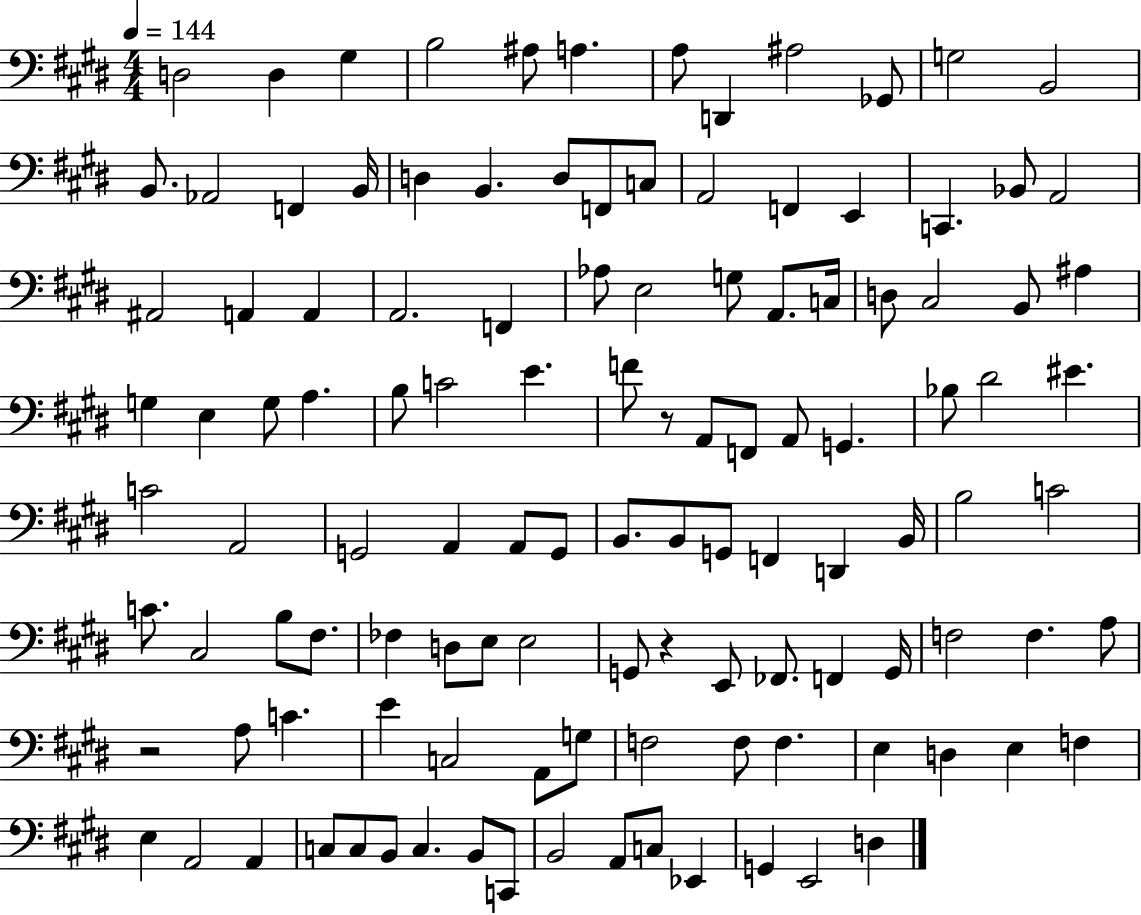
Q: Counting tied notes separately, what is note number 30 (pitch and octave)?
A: A2